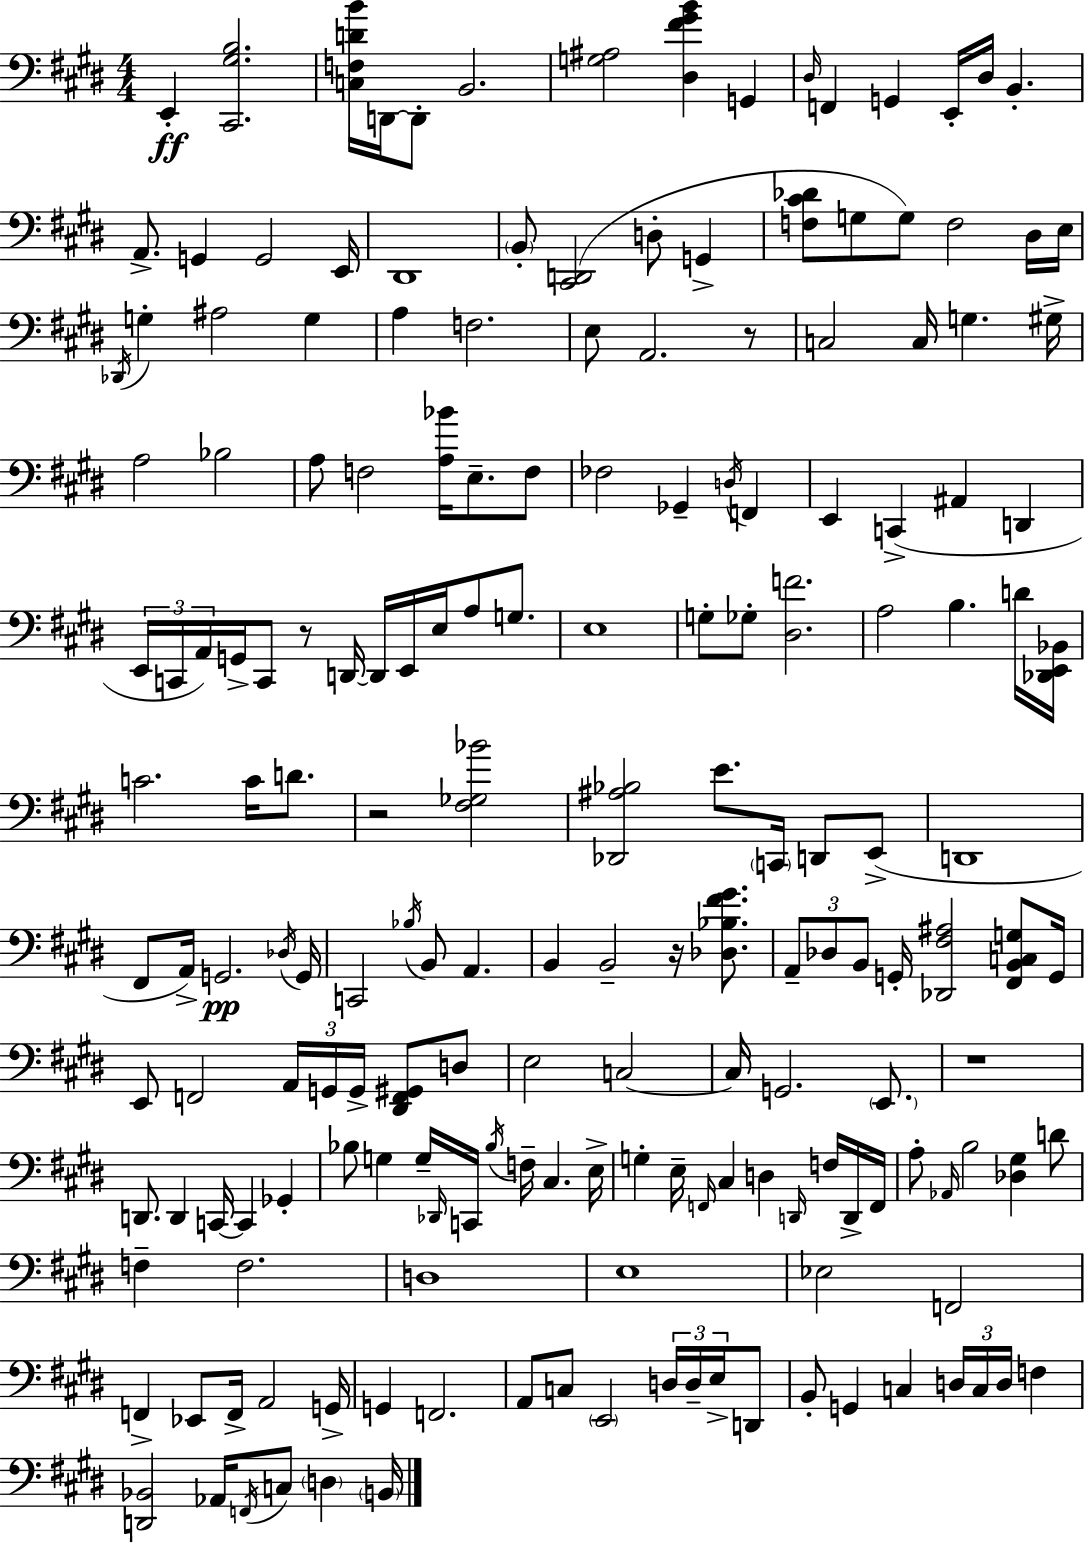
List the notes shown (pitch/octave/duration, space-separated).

E2/q [C#2,G#3,B3]/h. [C3,F3,D4,B4]/s D2/s D2/e B2/h. [G3,A#3]/h [D#3,F#4,G#4,B4]/q G2/q {D#3/s} F2/q G2/q E2/s D#3/s B2/q. A2/e. G2/q G2/h E2/s D#2/w B2/e [C#2,D2]/h D3/e G2/q [F3,C#4,Db4]/e G3/e G3/e F3/h D#3/s E3/s {Db2/s} G3/q A#3/h G3/q A3/q F3/h. E3/e A2/h. R/e C3/h C3/s G3/q. G#3/s A3/h Bb3/h A3/e F3/h [A3,Bb4]/s E3/e. F3/e Fb3/h Gb2/q {D3/s} F2/q E2/q C2/q A#2/q D2/q 3(E2/s C2/s A2/s) G2/s C2/e R/e D2/s D2/s E2/s E3/s A3/e G3/e. E3/w G3/e Gb3/e [D#3,F4]/h. A3/h B3/q. D4/s [Db2,E2,Bb2]/s C4/h. C4/s D4/e. R/h [F#3,Gb3,Bb4]/h [Db2,A#3,Bb3]/h E4/e. C2/s D2/e E2/e D2/w F#2/e A2/s G2/h. {Db3/s} G2/s C2/h {Bb3/s} B2/e A2/q. B2/q B2/h R/s [Db3,Bb3,F#4,G#4]/e. 3(A2/e Db3/e B2/e) G2/s [Db2,F#3,A#3]/h [F#2,B2,C3,G3]/e G2/s E2/e F2/h 3(A2/s G2/s G2/s) [D#2,F2,G#2]/e D3/e E3/h C3/h C3/s G2/h. E2/e. R/w D2/e. D2/q C2/s C2/q Gb2/q Bb3/e G3/q G3/s {Db2/s} C2/s {Bb3/s} F3/s C#3/q. E3/s G3/q E3/s {F2/s} C#3/q D3/q {D2/s} F3/s D2/s F2/s A3/e {Ab2/s} B3/h [Db3,G#3]/q D4/e F3/q F3/h. D3/w E3/w Eb3/h F2/h F2/q Eb2/e F2/s A2/h G2/s G2/q F2/h. A2/e C3/e E2/h 3(D3/s D3/s E3/s) D2/e B2/e G2/q C3/q 3(D3/s C3/s D3/s) F3/q [D2,Bb2]/h Ab2/s {F2/s} C3/e D3/q B2/s